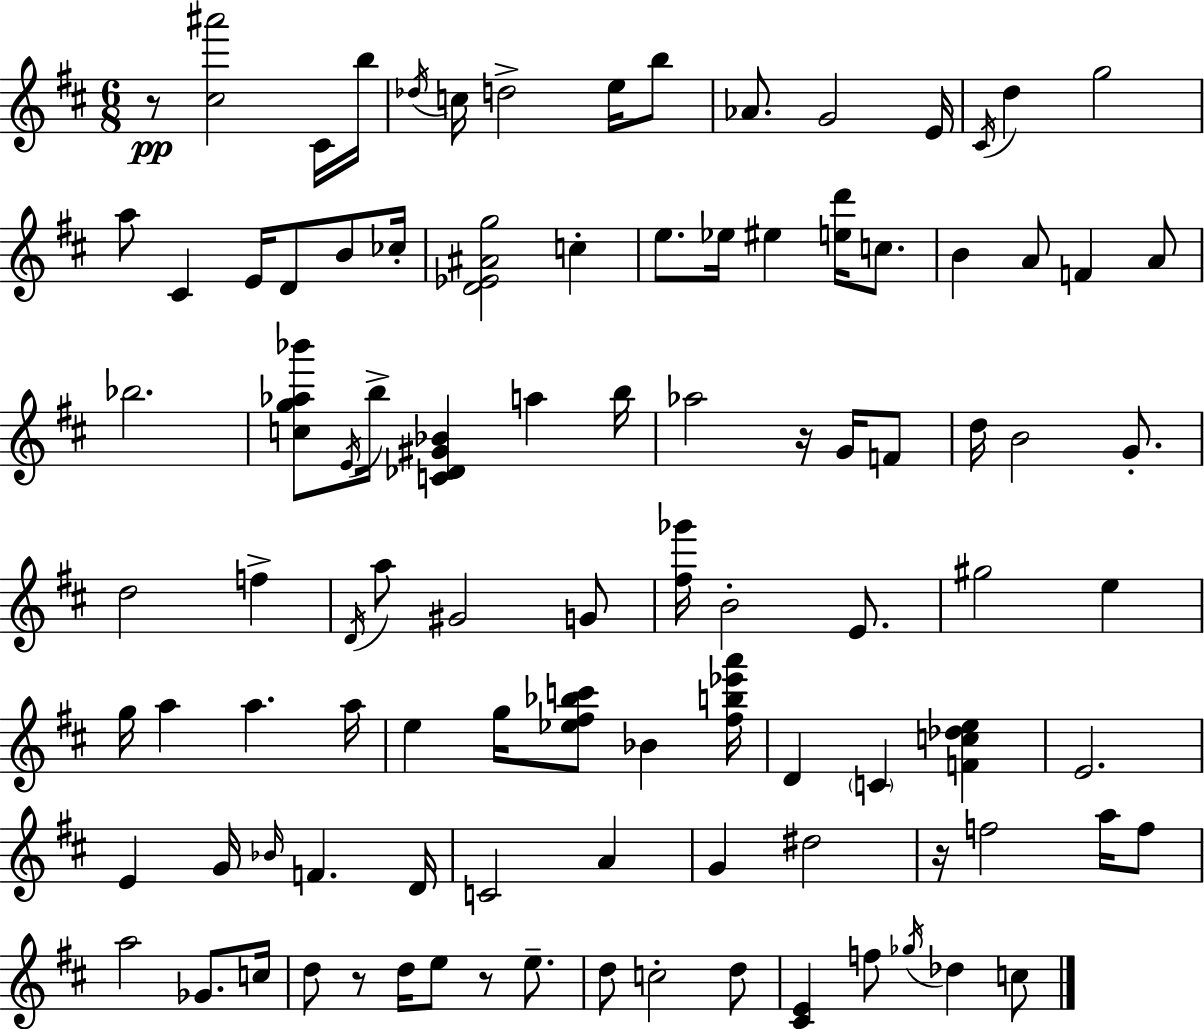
{
  \clef treble
  \numericTimeSignature
  \time 6/8
  \key d \major
  r8\pp <cis'' ais'''>2 cis'16 b''16 | \acciaccatura { des''16 } c''16 d''2-> e''16 b''8 | aes'8. g'2 e'16 | \acciaccatura { cis'16 } d''4 g''2 | \break a''8 cis'4 e'16 d'8 b'8 ces''16-. | <d' ees' ais' g''>2 c''4-. | e''8. ees''16 eis''4 <e'' d'''>16 c''8. | b'4 a'8 f'4 a'8 | \break bes''2. | <c'' g'' aes'' bes'''>8 \acciaccatura { e'16 } b''16-> <c' des' gis' bes'>4 a''4 b''16 | aes''2 r16 g'16 f'8 | d''16 b'2 g'8.-. | \break d''2 f''4-> | \acciaccatura { d'16 } a''8 gis'2 g'8 | <fis'' ges'''>16 b'2-. e'8. | gis''2 e''4 | \break g''16 a''4 a''4. a''16 | e''4 g''16 <ees'' fis'' bes'' c'''>8 bes'4 <fis'' b'' ees''' a'''>16 | d'4 \parenthesize c'4 <f' c'' des'' e''>4 | e'2. | \break e'4 g'16 \grace { bes'16 } f'4. d'16 | c'2 a'4 | g'4 dis''2 | r16 f''2 a''16 f''8 | \break a''2 ges'8. c''16 | d''8 r8 d''16 e''8 r8 e''8.-- | d''8 c''2-. d''8 | <cis' e'>4 f''8 \acciaccatura { ges''16 } des''4 c''8 | \break \bar "|."
}